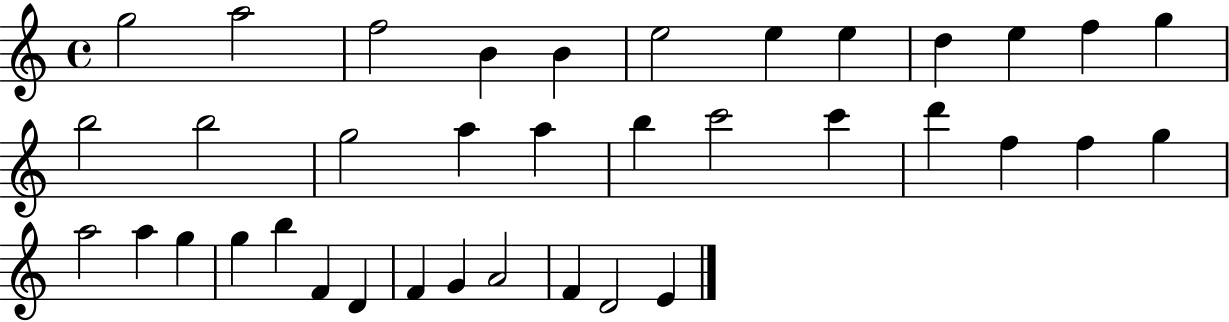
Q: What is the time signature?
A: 4/4